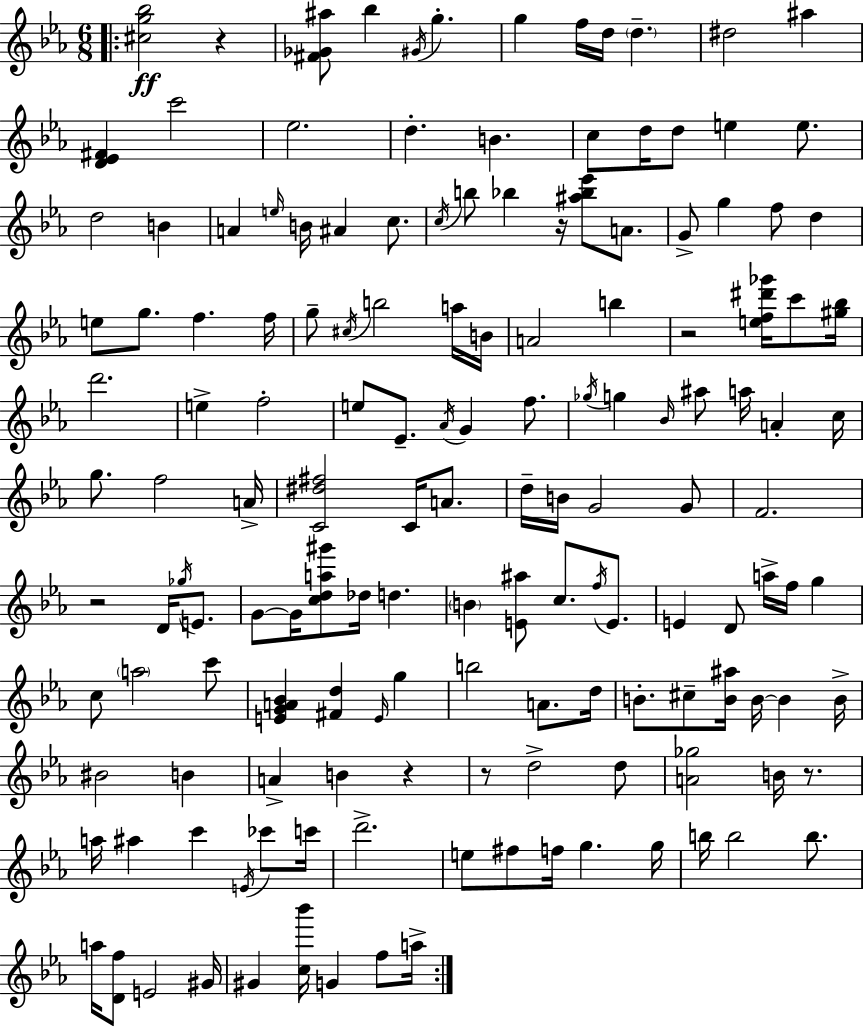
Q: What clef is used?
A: treble